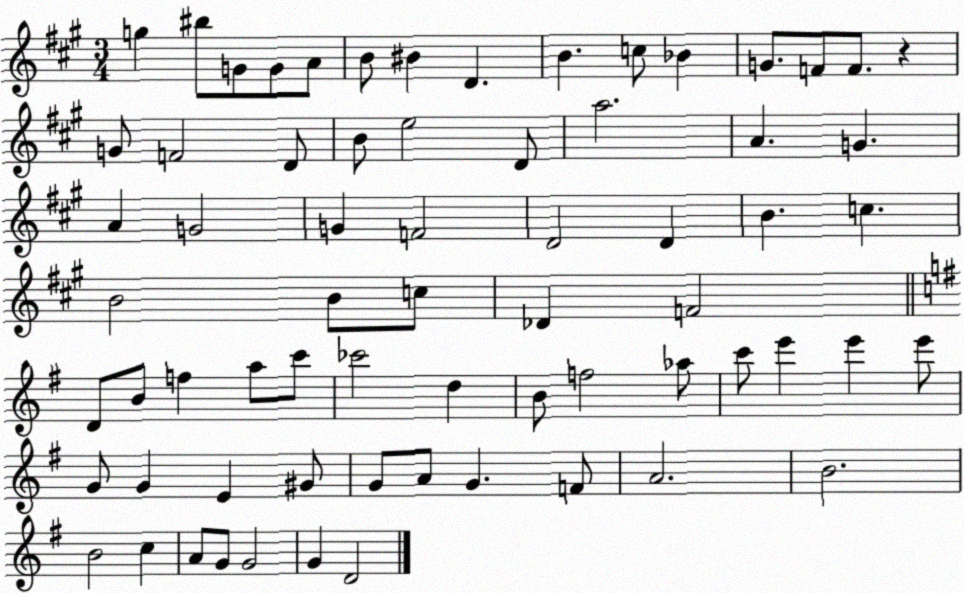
X:1
T:
M:3/4
L:1/8
K:A
=g2 ^b =G =G A | B ^B2 D3 | B3 =c _B2 | =G3/2 =F =F3/2 z2 |
=G =F4 D | B e4 D | a6 | A3 =G3 |
A2 =G4 | =G2 =F4 | D4 D2 | B3 =c3 |
B4 B =c | _D2 =F4 ||
K:G
D B =f2 a c' | _c'4 d2 | B =f4 _a | c' e'2 e'2 e' |
G G2 E2 ^G | G A G3 =F | A6 | B6 |
B4 c2 | A G G4 | G2 D4 |]